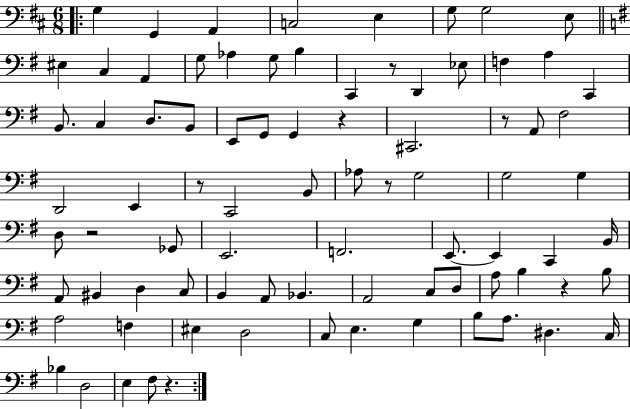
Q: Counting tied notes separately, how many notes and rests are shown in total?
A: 83